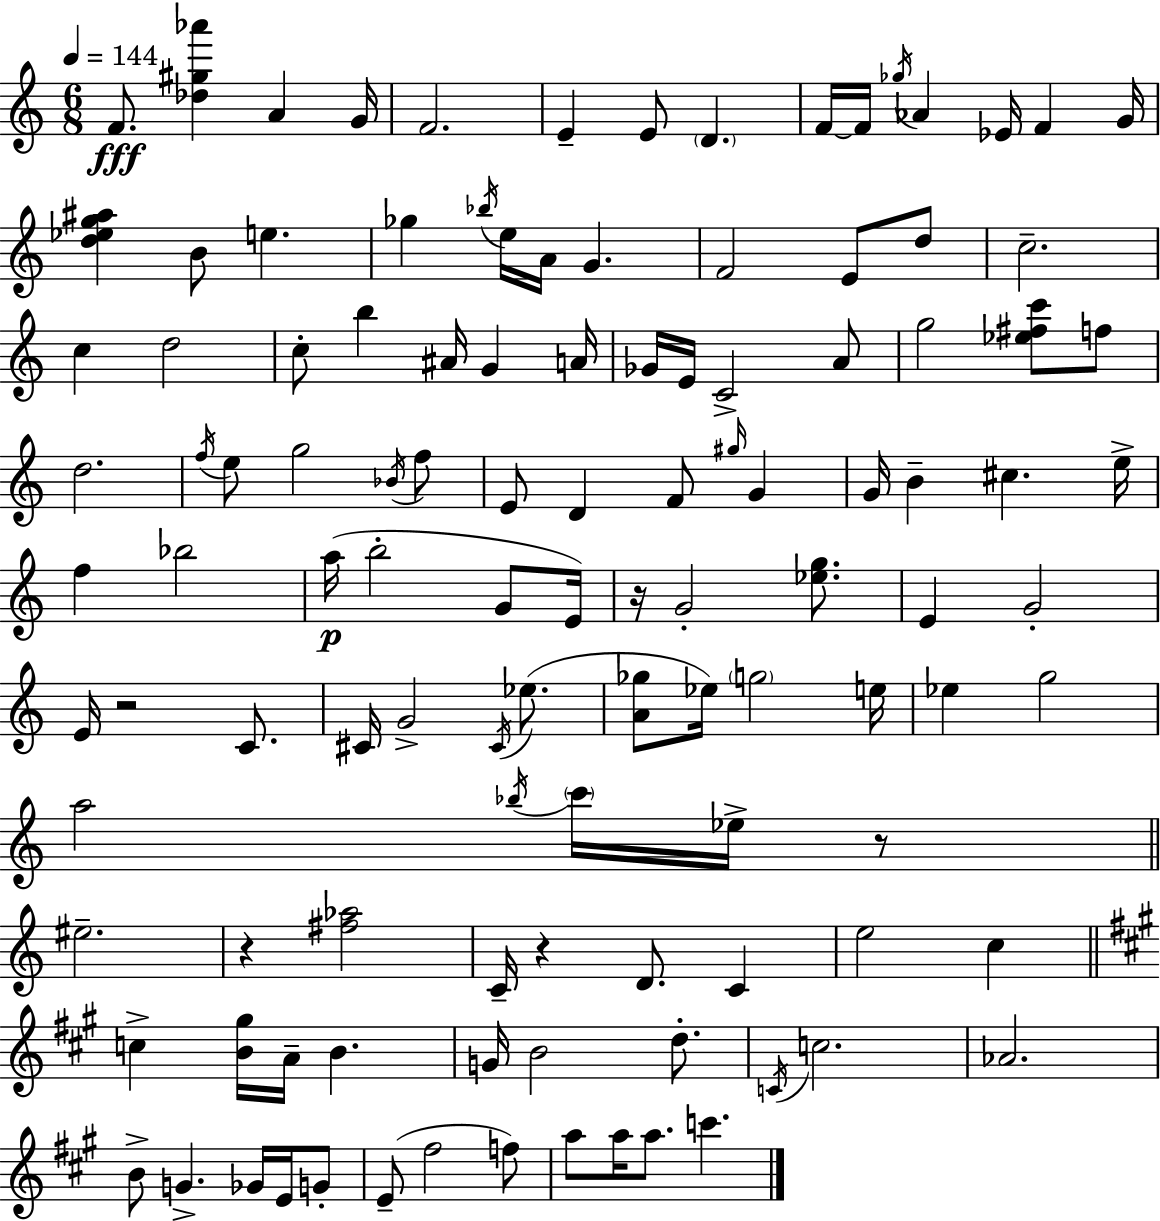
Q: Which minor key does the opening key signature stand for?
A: A minor